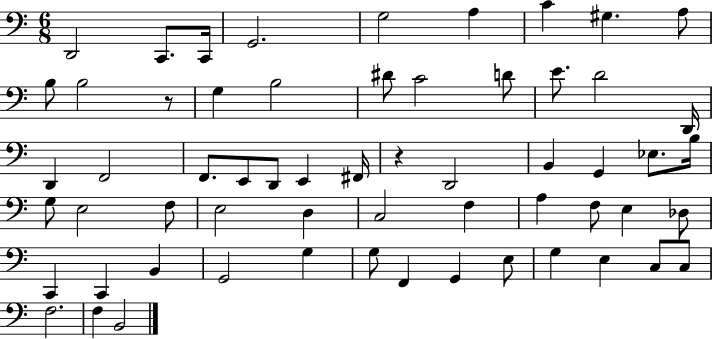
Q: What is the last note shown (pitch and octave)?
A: B2